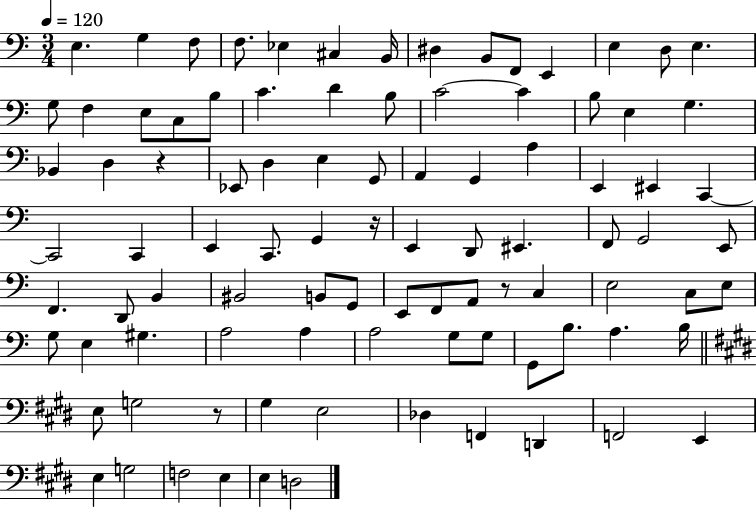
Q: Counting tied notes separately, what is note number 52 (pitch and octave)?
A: D2